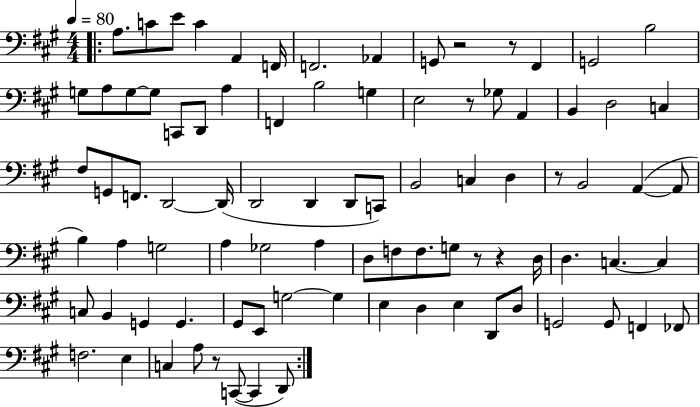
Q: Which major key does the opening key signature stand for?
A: A major